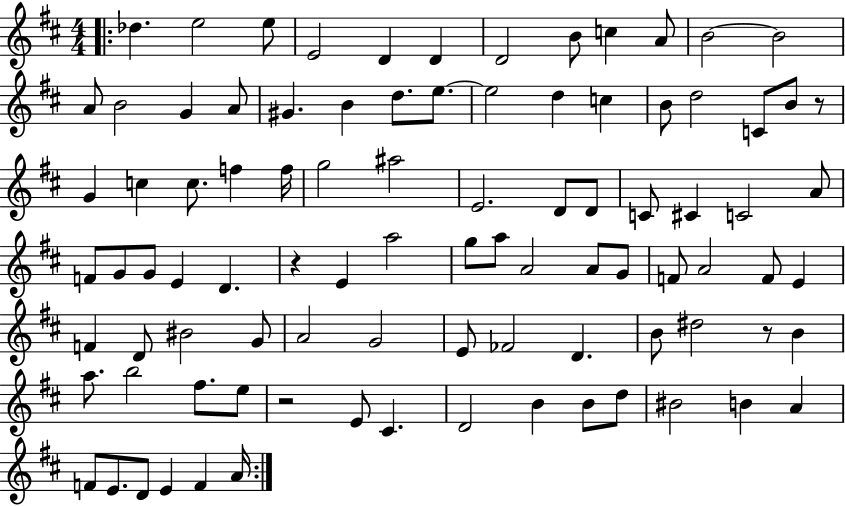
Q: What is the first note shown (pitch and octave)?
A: Db5